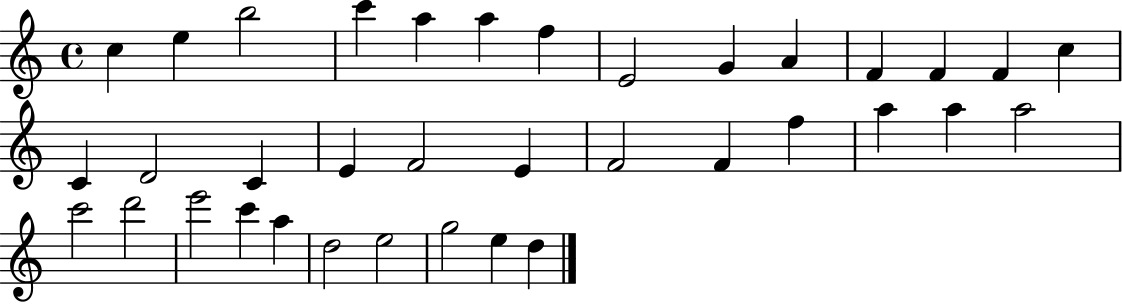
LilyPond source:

{
  \clef treble
  \time 4/4
  \defaultTimeSignature
  \key c \major
  c''4 e''4 b''2 | c'''4 a''4 a''4 f''4 | e'2 g'4 a'4 | f'4 f'4 f'4 c''4 | \break c'4 d'2 c'4 | e'4 f'2 e'4 | f'2 f'4 f''4 | a''4 a''4 a''2 | \break c'''2 d'''2 | e'''2 c'''4 a''4 | d''2 e''2 | g''2 e''4 d''4 | \break \bar "|."
}